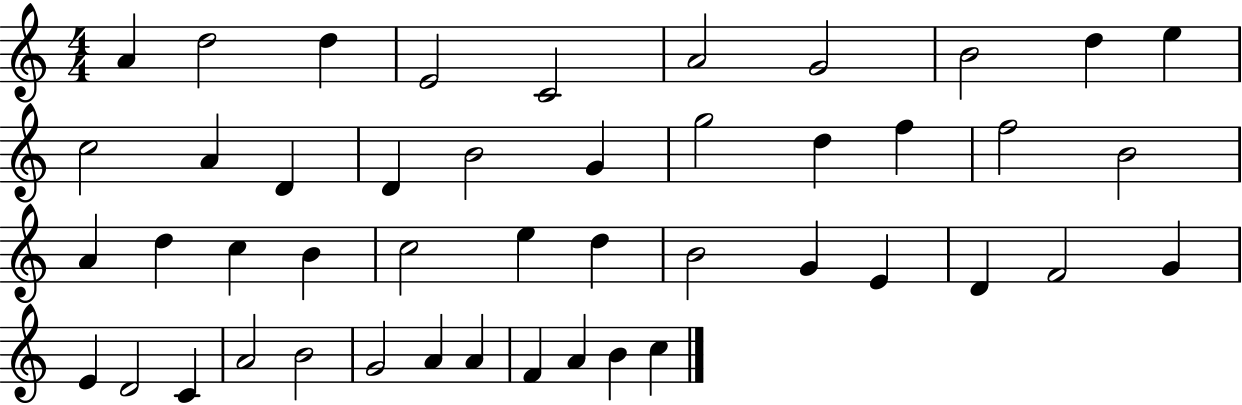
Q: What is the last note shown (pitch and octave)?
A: C5